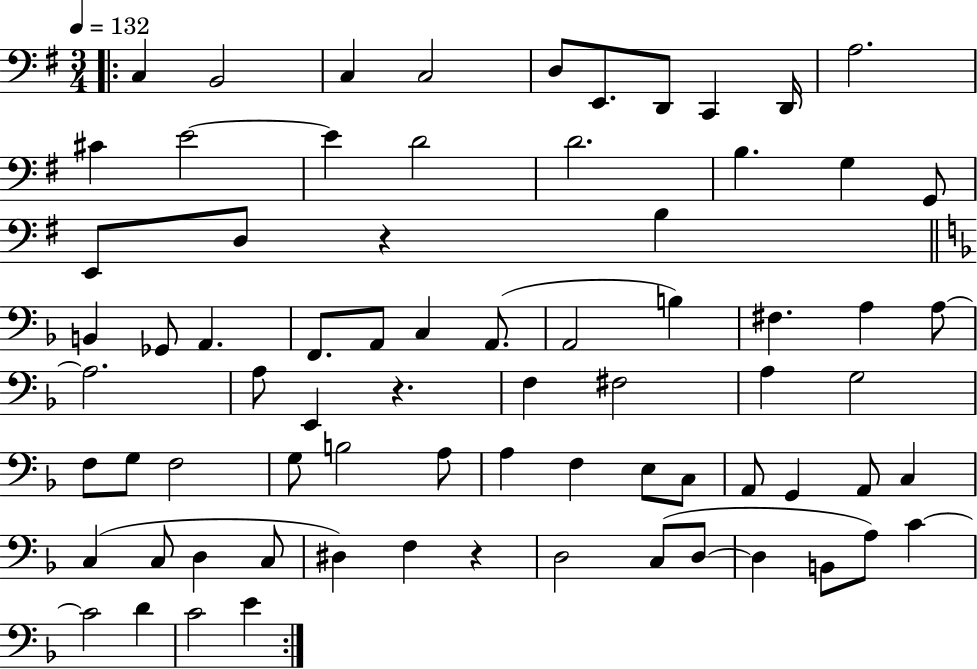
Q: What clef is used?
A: bass